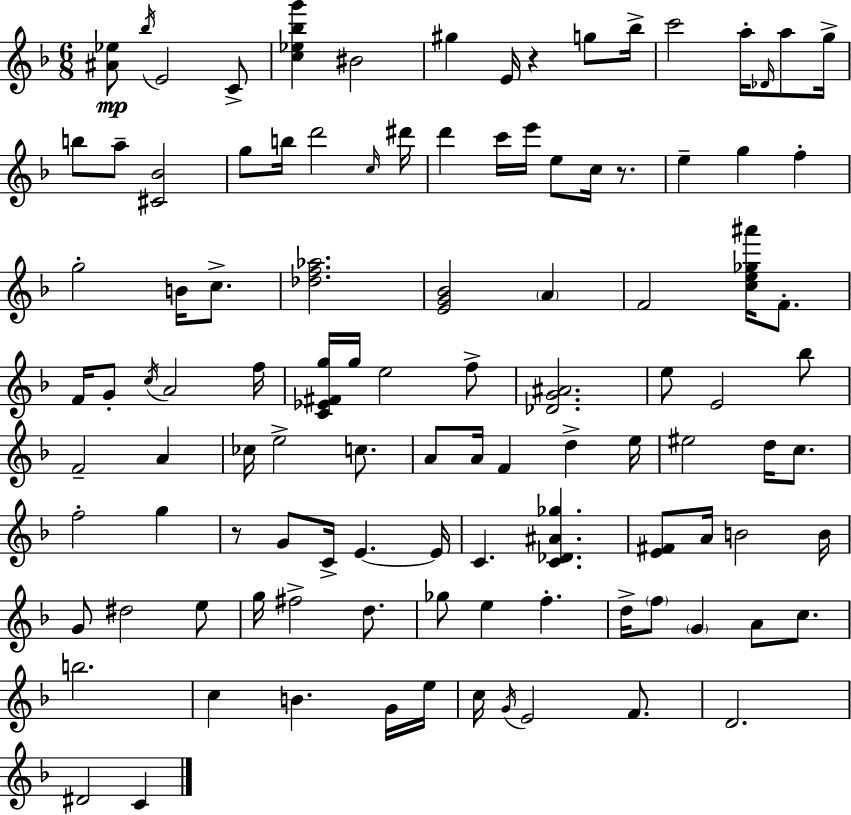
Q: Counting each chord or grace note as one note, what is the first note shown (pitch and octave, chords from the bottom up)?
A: [A#4,Eb5]